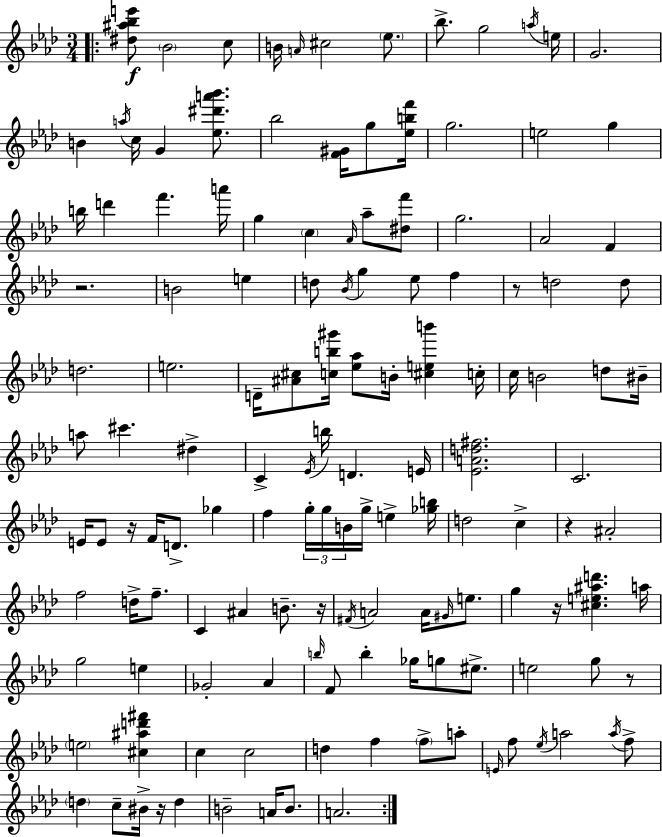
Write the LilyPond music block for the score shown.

{
  \clef treble
  \numericTimeSignature
  \time 3/4
  \key f \minor
  \repeat volta 2 { \bar ".|:" <dis'' ais'' bes'' e'''>8\f \parenthesize bes'2 c''8 | b'16 \grace { a'16 } cis''2 \parenthesize ees''8. | bes''8.-> g''2 \acciaccatura { a''16 } e''16 | g'2. | \break b'4 \acciaccatura { a''16 } c''16 g'4 <ees'' dis''' a''' bes'''>8. | bes''2 <f' gis'>16 g''8 <ees'' b'' f'''>16 | g''2. | e''2 g''4 | \break b''16 d'''4 f'''4. a'''16 | g''4 \parenthesize c''4 \grace { aes'16 } aes''8-- <dis'' f'''>8 | g''2. | aes'2 f'4 | \break r2. | b'2 e''4 | d''8 \acciaccatura { bes'16 } g''4 ees''8 f''4 | r8 d''2 d''8 | \break d''2. | e''2. | d'16-- <ais' cis''>8 <c'' b'' gis'''>16 <ees'' aes''>8 b'16-. <cis'' e'' b'''>4 c''16-. | c''16 b'2 d''8 bis'16-- | \break a''8 cis'''4. dis''4-> | c'4-> \acciaccatura { ees'16 } b''16 d'4. e'16 | <ees' a' d'' fis''>2. | c'2. | \break e'16 e'8 r16 f'16 d'8.-> ges''4 | f''4 \tuplet 3/2 { g''16-. g''16 b'16 } g''16-> e''4-> <ges'' b''>16 | d''2 c''4-> | r4 ais'2-. | \break f''2 d''16-> f''8.-- | c'4 ais'4 b'8.-- r16 | \acciaccatura { fis'16 } a'2 a'16 \grace { gis'16 } e''8. | g''4 r16 <cis'' e'' ais'' d'''>4. a''16 | \break g''2 e''4 | ges'2-. aes'4 | \grace { b''16 } f'8 b''4-. ges''16 g''8 eis''8.-> | e''2 g''8 r8 | \break \parenthesize e''2 <cis'' ais'' d''' fis'''>4 | c''4 c''2 | d''4 f''4 \parenthesize f''8-> a''8-. | \grace { e'16 } f''8 \acciaccatura { ees''16 } a''2 \acciaccatura { a''16 } f''8-> | \break \parenthesize d''4 c''8-- bis'16-> r16 d''4 | b'2-- a'16 b'8. | a'2. | }
}